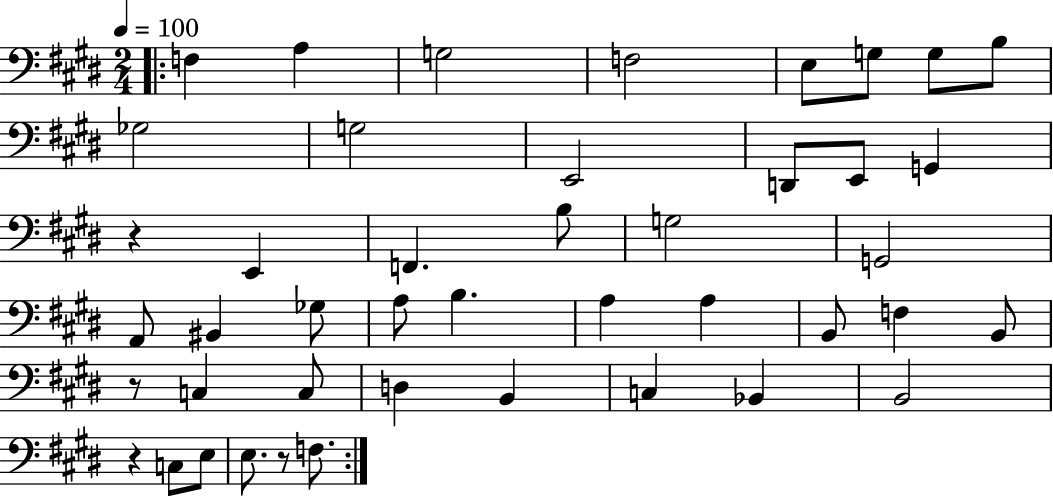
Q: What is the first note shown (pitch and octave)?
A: F3